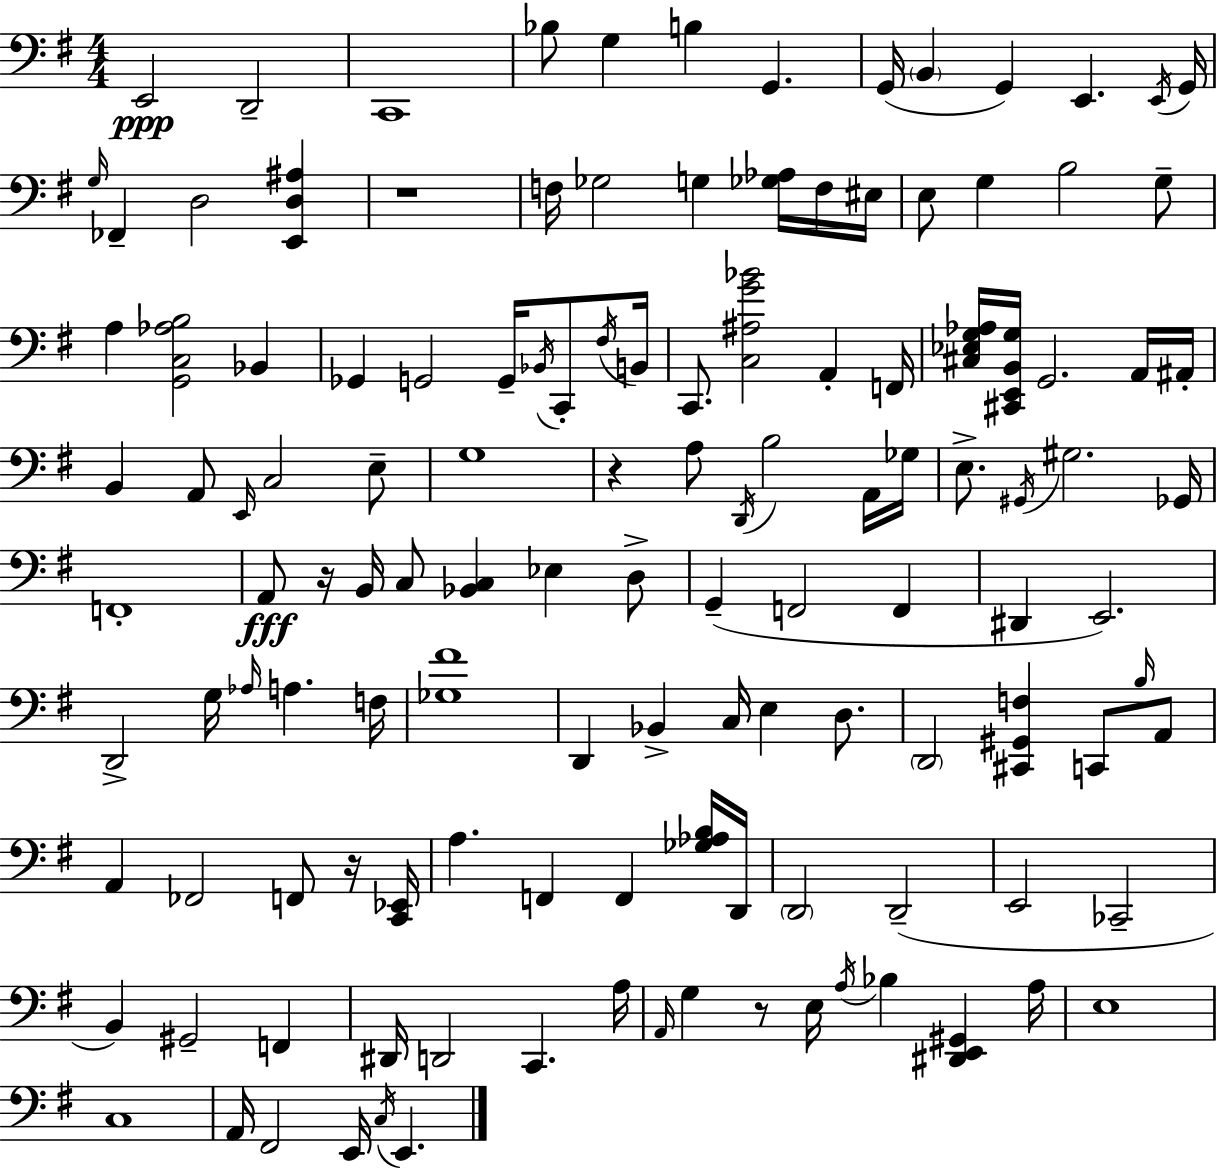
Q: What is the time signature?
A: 4/4